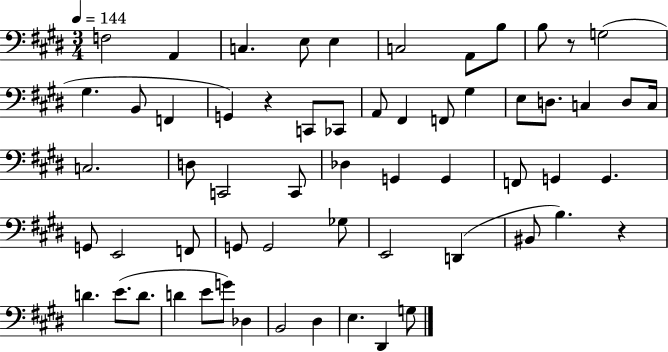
F3/h A2/q C3/q. E3/e E3/q C3/h A2/e B3/e B3/e R/e G3/h G#3/q. B2/e F2/q G2/q R/q C2/e Cb2/e A2/e F#2/q F2/e G#3/q E3/e D3/e. C3/q D3/e C3/s C3/h. D3/e C2/h C2/e Db3/q G2/q G2/q F2/e G2/q G2/q. G2/e E2/h F2/e G2/e G2/h Gb3/e E2/h D2/q B#2/e B3/q. R/q D4/q. E4/e. D4/e. D4/q E4/e G4/e Db3/q B2/h D#3/q E3/q. D#2/q G3/e